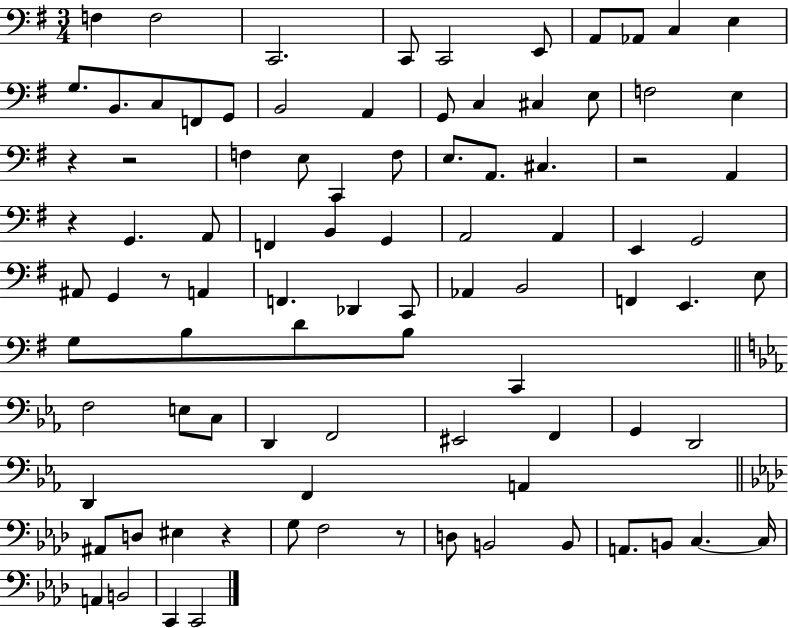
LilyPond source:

{
  \clef bass
  \numericTimeSignature
  \time 3/4
  \key g \major
  f4 f2 | c,2. | c,8 c,2 e,8 | a,8 aes,8 c4 e4 | \break g8. b,8. c8 f,8 g,8 | b,2 a,4 | g,8 c4 cis4 e8 | f2 e4 | \break r4 r2 | f4 e8 c,4 f8 | e8. a,8. cis4. | r2 a,4 | \break r4 g,4. a,8 | f,4 b,4 g,4 | a,2 a,4 | e,4 g,2 | \break ais,8 g,4 r8 a,4 | f,4. des,4 c,8 | aes,4 b,2 | f,4 e,4. e8 | \break g8 b8 d'8 b8 c,4 | \bar "||" \break \key ees \major f2 e8 c8 | d,4 f,2 | eis,2 f,4 | g,4 d,2 | \break d,4 f,4 a,4 | \bar "||" \break \key f \minor ais,8 d8 eis4 r4 | g8 f2 r8 | d8 b,2 b,8 | a,8. b,8 c4.~ c16 | \break a,4 b,2 | c,4 c,2 | \bar "|."
}